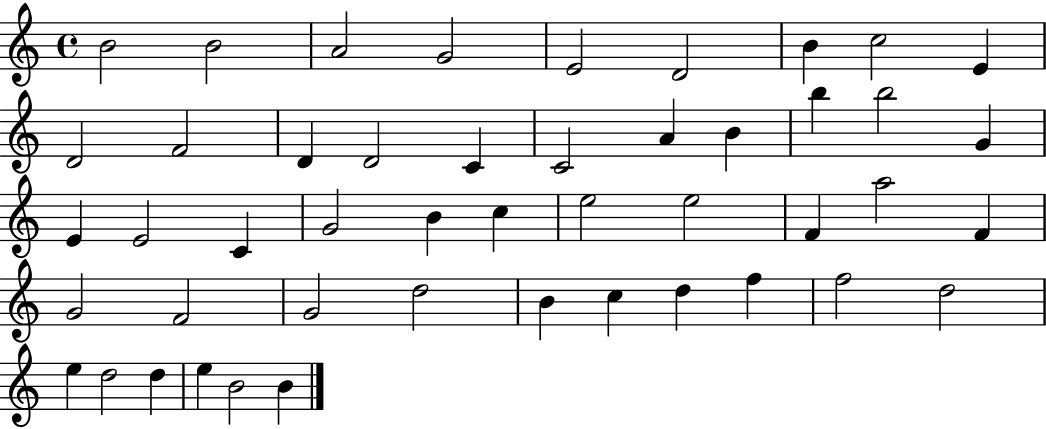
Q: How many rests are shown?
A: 0